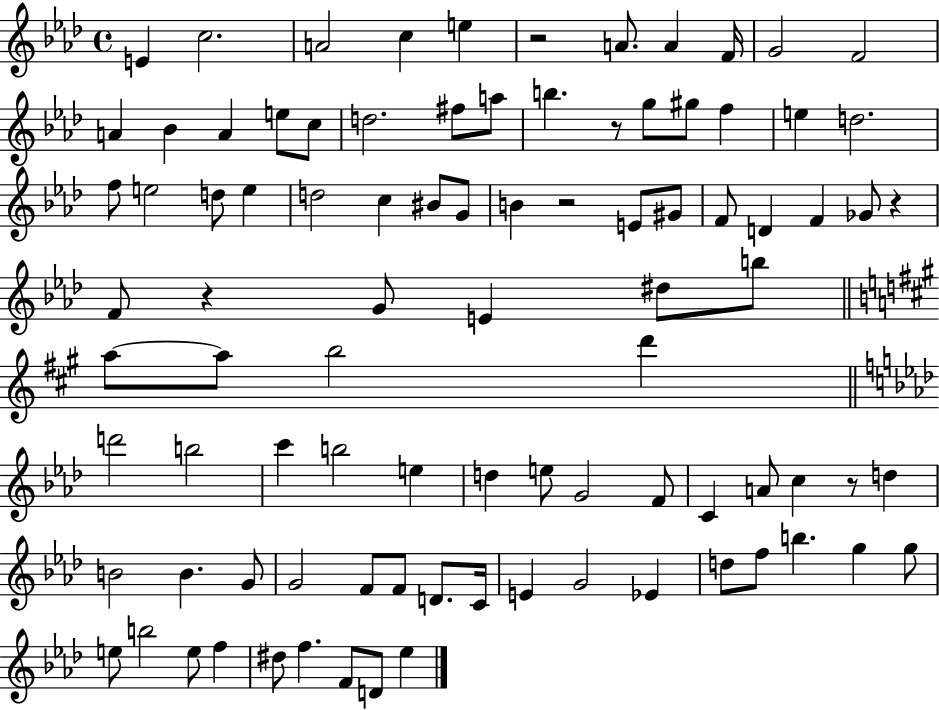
E4/q C5/h. A4/h C5/q E5/q R/h A4/e. A4/q F4/s G4/h F4/h A4/q Bb4/q A4/q E5/e C5/e D5/h. F#5/e A5/e B5/q. R/e G5/e G#5/e F5/q E5/q D5/h. F5/e E5/h D5/e E5/q D5/h C5/q B#4/e G4/e B4/q R/h E4/e G#4/e F4/e D4/q F4/q Gb4/e R/q F4/e R/q G4/e E4/q D#5/e B5/e A5/e A5/e B5/h D6/q D6/h B5/h C6/q B5/h E5/q D5/q E5/e G4/h F4/e C4/q A4/e C5/q R/e D5/q B4/h B4/q. G4/e G4/h F4/e F4/e D4/e. C4/s E4/q G4/h Eb4/q D5/e F5/e B5/q. G5/q G5/e E5/e B5/h E5/e F5/q D#5/e F5/q. F4/e D4/e Eb5/q